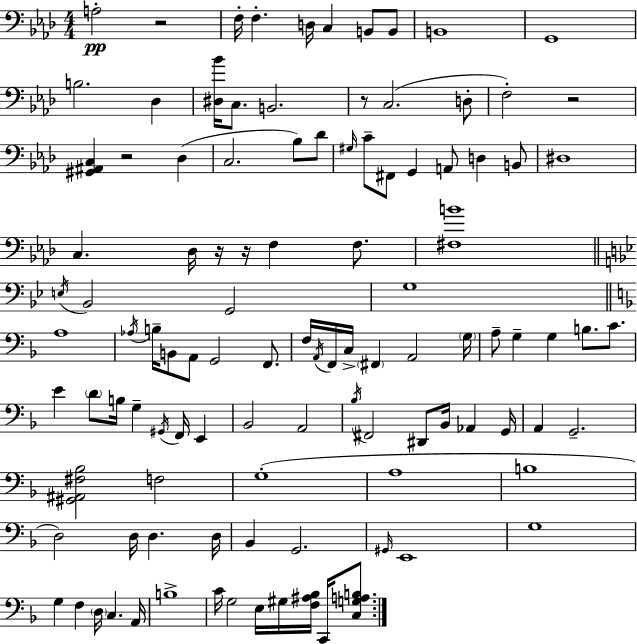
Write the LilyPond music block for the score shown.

{
  \clef bass
  \numericTimeSignature
  \time 4/4
  \key aes \major
  a2-.\pp r2 | f16-. f4.-. d16 c4 b,8 b,8 | b,1 | g,1 | \break b2. des4 | <dis bes'>16 c8. b,2. | r8 c2.( d8-. | f2-.) r2 | \break <gis, ais, c>4 r2 des4( | c2. bes8) des'8 | \grace { gis16 } c'8-- fis,8 g,4 a,8 d4 b,8 | dis1 | \break c4. des16 r16 r16 f4 f8. | <fis b'>1 | \bar "||" \break \key g \minor \acciaccatura { e16 } bes,2 g,2 | g1 | \bar "||" \break \key f \major a1 | \acciaccatura { aes16 } b16-- b,8 a,8 g,2 f,8. | f16 \acciaccatura { a,16 } f,16 c16-> \parenthesize fis,4 a,2 \parenthesize g16 | a8-- g4-- g4 b8. c'8. | \break e'4 \parenthesize d'8 b16 g4-- \acciaccatura { gis,16 } f,16 e,4 | bes,2 a,2 | \acciaccatura { bes16 } fis,2 dis,8 bes,16 aes,4 g,16 | a,4 g,2.-- | \break <gis, ais, fis bes>2 f2 | g1-.( | a1 | b1 | \break d2) d16 d4. d16 | bes,4 g,2. | \grace { gis,16 } e,1 | g1 | \break g4 f4 \parenthesize d16 c4. a,16 | b1-> | c'16 g2 e16 gis16 <f ais bes>16 c,16 <c g a b>8. | \bar "|."
}